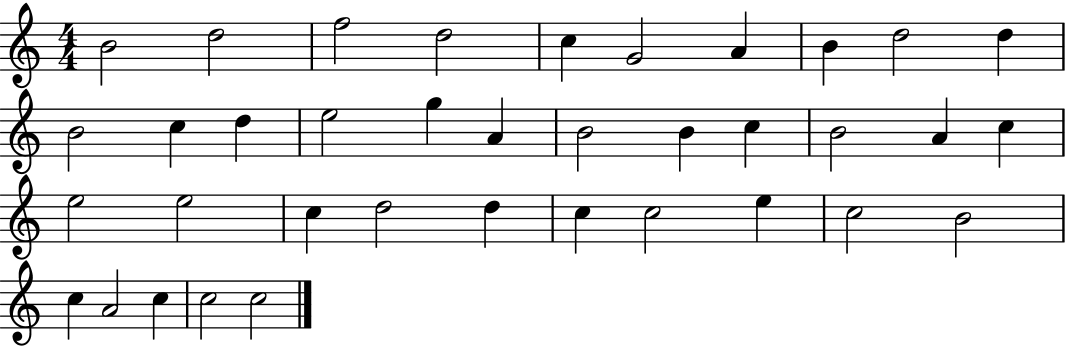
B4/h D5/h F5/h D5/h C5/q G4/h A4/q B4/q D5/h D5/q B4/h C5/q D5/q E5/h G5/q A4/q B4/h B4/q C5/q B4/h A4/q C5/q E5/h E5/h C5/q D5/h D5/q C5/q C5/h E5/q C5/h B4/h C5/q A4/h C5/q C5/h C5/h